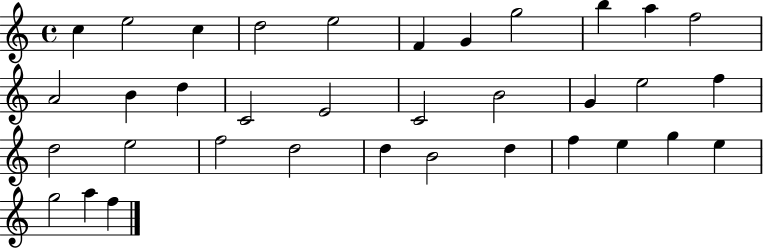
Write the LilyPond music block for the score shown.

{
  \clef treble
  \time 4/4
  \defaultTimeSignature
  \key c \major
  c''4 e''2 c''4 | d''2 e''2 | f'4 g'4 g''2 | b''4 a''4 f''2 | \break a'2 b'4 d''4 | c'2 e'2 | c'2 b'2 | g'4 e''2 f''4 | \break d''2 e''2 | f''2 d''2 | d''4 b'2 d''4 | f''4 e''4 g''4 e''4 | \break g''2 a''4 f''4 | \bar "|."
}